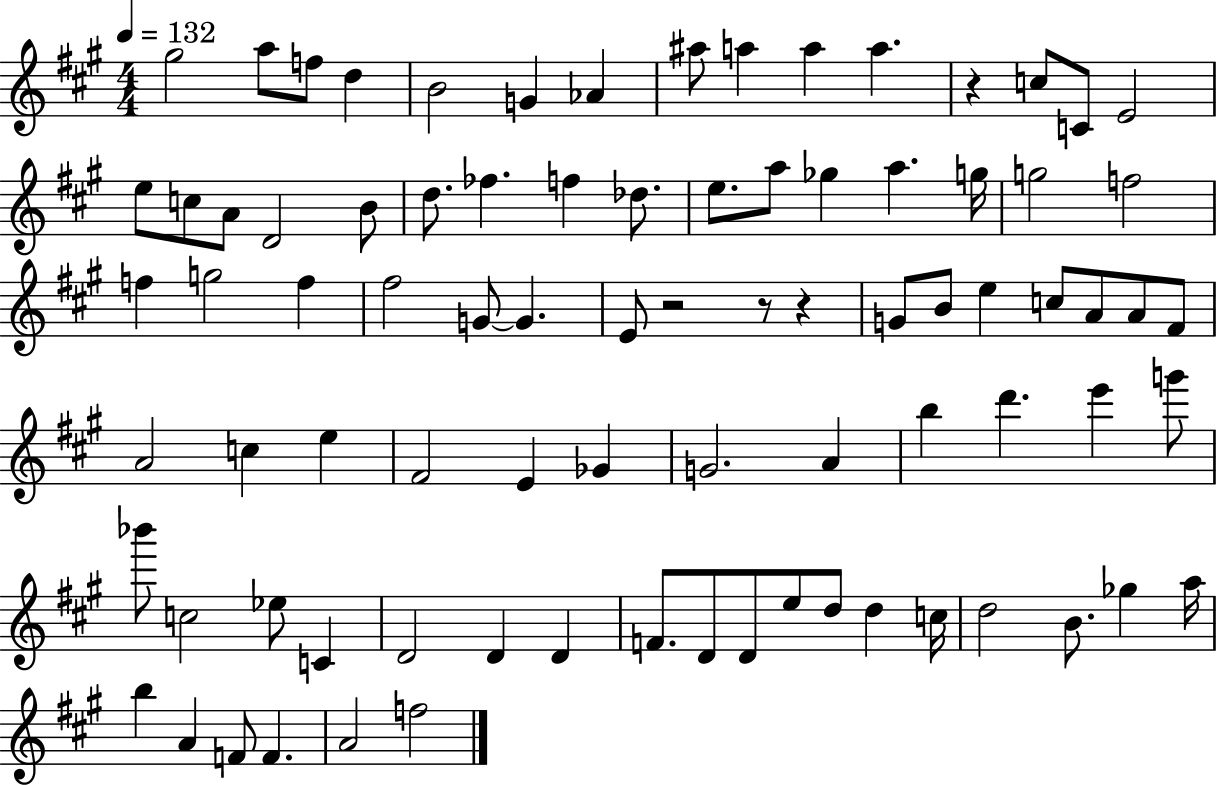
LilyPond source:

{
  \clef treble
  \numericTimeSignature
  \time 4/4
  \key a \major
  \tempo 4 = 132
  gis''2 a''8 f''8 d''4 | b'2 g'4 aes'4 | ais''8 a''4 a''4 a''4. | r4 c''8 c'8 e'2 | \break e''8 c''8 a'8 d'2 b'8 | d''8. fes''4. f''4 des''8. | e''8. a''8 ges''4 a''4. g''16 | g''2 f''2 | \break f''4 g''2 f''4 | fis''2 g'8~ g'4. | e'8 r2 r8 r4 | g'8 b'8 e''4 c''8 a'8 a'8 fis'8 | \break a'2 c''4 e''4 | fis'2 e'4 ges'4 | g'2. a'4 | b''4 d'''4. e'''4 g'''8 | \break bes'''8 c''2 ees''8 c'4 | d'2 d'4 d'4 | f'8. d'8 d'8 e''8 d''8 d''4 c''16 | d''2 b'8. ges''4 a''16 | \break b''4 a'4 f'8 f'4. | a'2 f''2 | \bar "|."
}